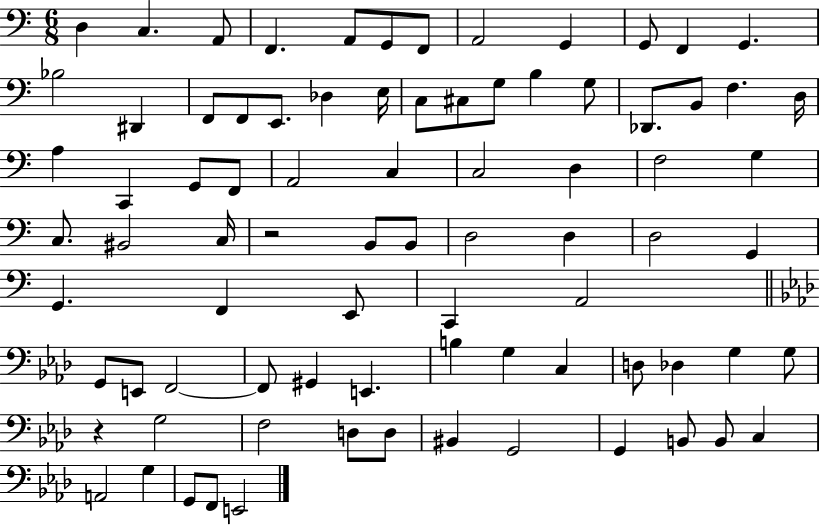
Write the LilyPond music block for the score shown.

{
  \clef bass
  \numericTimeSignature
  \time 6/8
  \key c \major
  d4 c4. a,8 | f,4. a,8 g,8 f,8 | a,2 g,4 | g,8 f,4 g,4. | \break bes2 dis,4 | f,8 f,8 e,8. des4 e16 | c8 cis8 g8 b4 g8 | des,8. b,8 f4. d16 | \break a4 c,4 g,8 f,8 | a,2 c4 | c2 d4 | f2 g4 | \break c8. bis,2 c16 | r2 b,8 b,8 | d2 d4 | d2 g,4 | \break g,4. f,4 e,8 | c,4 a,2 | \bar "||" \break \key aes \major g,8 e,8 f,2~ | f,8 gis,4 e,4. | b4 g4 c4 | d8 des4 g4 g8 | \break r4 g2 | f2 d8 d8 | bis,4 g,2 | g,4 b,8 b,8 c4 | \break a,2 g4 | g,8 f,8 e,2 | \bar "|."
}